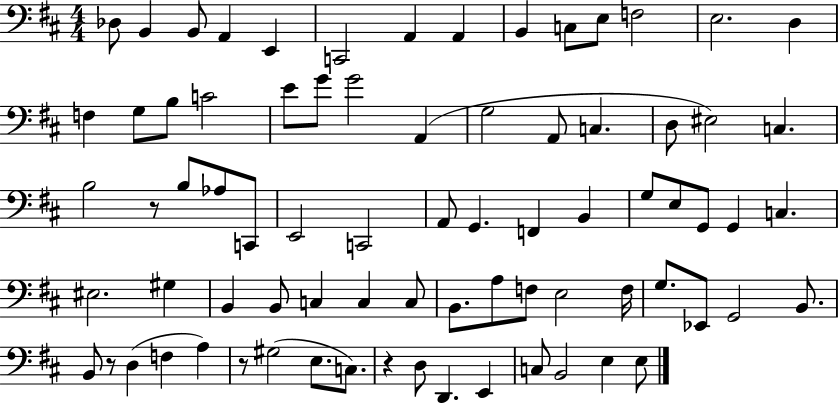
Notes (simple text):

Db3/e B2/q B2/e A2/q E2/q C2/h A2/q A2/q B2/q C3/e E3/e F3/h E3/h. D3/q F3/q G3/e B3/e C4/h E4/e G4/e G4/h A2/q G3/h A2/e C3/q. D3/e E#3/h C3/q. B3/h R/e B3/e Ab3/e C2/e E2/h C2/h A2/e G2/q. F2/q B2/q G3/e E3/e G2/e G2/q C3/q. E#3/h. G#3/q B2/q B2/e C3/q C3/q C3/e B2/e. A3/e F3/e E3/h F3/s G3/e. Eb2/e G2/h B2/e. B2/e R/e D3/q F3/q A3/q R/e G#3/h E3/e. C3/e. R/q D3/e D2/q. E2/q C3/e B2/h E3/q E3/e